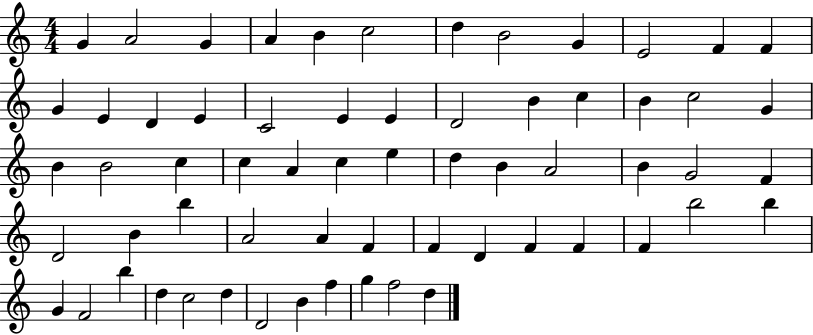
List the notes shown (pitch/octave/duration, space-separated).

G4/q A4/h G4/q A4/q B4/q C5/h D5/q B4/h G4/q E4/h F4/q F4/q G4/q E4/q D4/q E4/q C4/h E4/q E4/q D4/h B4/q C5/q B4/q C5/h G4/q B4/q B4/h C5/q C5/q A4/q C5/q E5/q D5/q B4/q A4/h B4/q G4/h F4/q D4/h B4/q B5/q A4/h A4/q F4/q F4/q D4/q F4/q F4/q F4/q B5/h B5/q G4/q F4/h B5/q D5/q C5/h D5/q D4/h B4/q F5/q G5/q F5/h D5/q